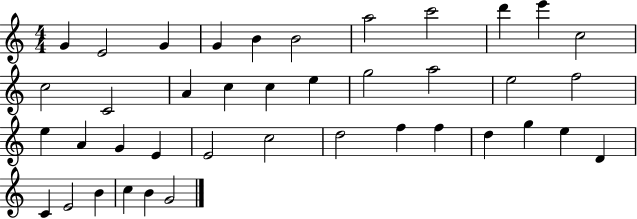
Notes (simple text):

G4/q E4/h G4/q G4/q B4/q B4/h A5/h C6/h D6/q E6/q C5/h C5/h C4/h A4/q C5/q C5/q E5/q G5/h A5/h E5/h F5/h E5/q A4/q G4/q E4/q E4/h C5/h D5/h F5/q F5/q D5/q G5/q E5/q D4/q C4/q E4/h B4/q C5/q B4/q G4/h